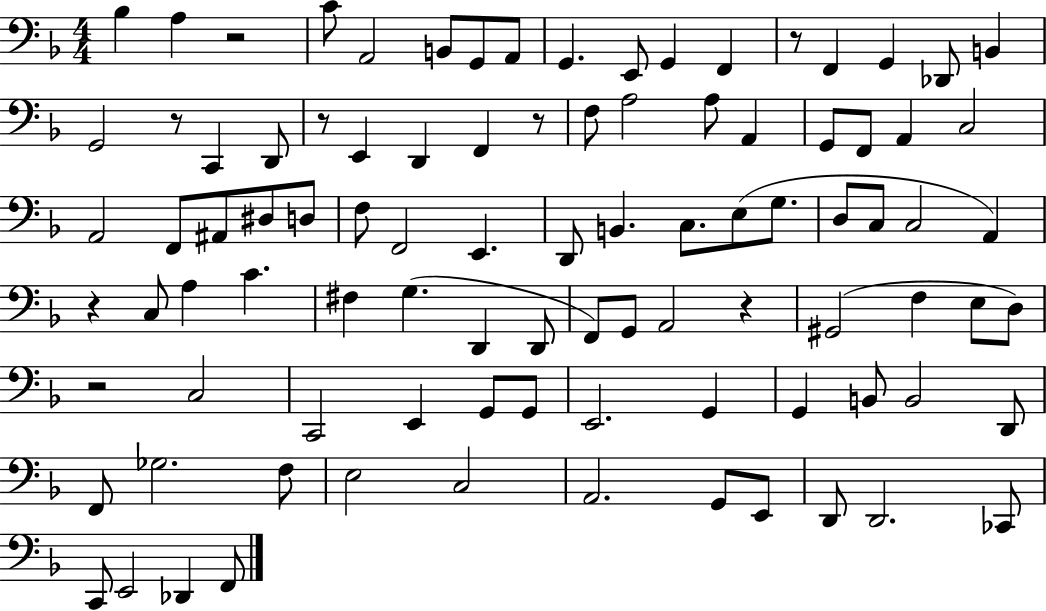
{
  \clef bass
  \numericTimeSignature
  \time 4/4
  \key f \major
  bes4 a4 r2 | c'8 a,2 b,8 g,8 a,8 | g,4. e,8 g,4 f,4 | r8 f,4 g,4 des,8 b,4 | \break g,2 r8 c,4 d,8 | r8 e,4 d,4 f,4 r8 | f8 a2 a8 a,4 | g,8 f,8 a,4 c2 | \break a,2 f,8 ais,8 dis8 d8 | f8 f,2 e,4. | d,8 b,4. c8. e8( g8. | d8 c8 c2 a,4) | \break r4 c8 a4 c'4. | fis4 g4.( d,4 d,8 | f,8) g,8 a,2 r4 | gis,2( f4 e8 d8) | \break r2 c2 | c,2 e,4 g,8 g,8 | e,2. g,4 | g,4 b,8 b,2 d,8 | \break f,8 ges2. f8 | e2 c2 | a,2. g,8 e,8 | d,8 d,2. ces,8 | \break c,8 e,2 des,4 f,8 | \bar "|."
}